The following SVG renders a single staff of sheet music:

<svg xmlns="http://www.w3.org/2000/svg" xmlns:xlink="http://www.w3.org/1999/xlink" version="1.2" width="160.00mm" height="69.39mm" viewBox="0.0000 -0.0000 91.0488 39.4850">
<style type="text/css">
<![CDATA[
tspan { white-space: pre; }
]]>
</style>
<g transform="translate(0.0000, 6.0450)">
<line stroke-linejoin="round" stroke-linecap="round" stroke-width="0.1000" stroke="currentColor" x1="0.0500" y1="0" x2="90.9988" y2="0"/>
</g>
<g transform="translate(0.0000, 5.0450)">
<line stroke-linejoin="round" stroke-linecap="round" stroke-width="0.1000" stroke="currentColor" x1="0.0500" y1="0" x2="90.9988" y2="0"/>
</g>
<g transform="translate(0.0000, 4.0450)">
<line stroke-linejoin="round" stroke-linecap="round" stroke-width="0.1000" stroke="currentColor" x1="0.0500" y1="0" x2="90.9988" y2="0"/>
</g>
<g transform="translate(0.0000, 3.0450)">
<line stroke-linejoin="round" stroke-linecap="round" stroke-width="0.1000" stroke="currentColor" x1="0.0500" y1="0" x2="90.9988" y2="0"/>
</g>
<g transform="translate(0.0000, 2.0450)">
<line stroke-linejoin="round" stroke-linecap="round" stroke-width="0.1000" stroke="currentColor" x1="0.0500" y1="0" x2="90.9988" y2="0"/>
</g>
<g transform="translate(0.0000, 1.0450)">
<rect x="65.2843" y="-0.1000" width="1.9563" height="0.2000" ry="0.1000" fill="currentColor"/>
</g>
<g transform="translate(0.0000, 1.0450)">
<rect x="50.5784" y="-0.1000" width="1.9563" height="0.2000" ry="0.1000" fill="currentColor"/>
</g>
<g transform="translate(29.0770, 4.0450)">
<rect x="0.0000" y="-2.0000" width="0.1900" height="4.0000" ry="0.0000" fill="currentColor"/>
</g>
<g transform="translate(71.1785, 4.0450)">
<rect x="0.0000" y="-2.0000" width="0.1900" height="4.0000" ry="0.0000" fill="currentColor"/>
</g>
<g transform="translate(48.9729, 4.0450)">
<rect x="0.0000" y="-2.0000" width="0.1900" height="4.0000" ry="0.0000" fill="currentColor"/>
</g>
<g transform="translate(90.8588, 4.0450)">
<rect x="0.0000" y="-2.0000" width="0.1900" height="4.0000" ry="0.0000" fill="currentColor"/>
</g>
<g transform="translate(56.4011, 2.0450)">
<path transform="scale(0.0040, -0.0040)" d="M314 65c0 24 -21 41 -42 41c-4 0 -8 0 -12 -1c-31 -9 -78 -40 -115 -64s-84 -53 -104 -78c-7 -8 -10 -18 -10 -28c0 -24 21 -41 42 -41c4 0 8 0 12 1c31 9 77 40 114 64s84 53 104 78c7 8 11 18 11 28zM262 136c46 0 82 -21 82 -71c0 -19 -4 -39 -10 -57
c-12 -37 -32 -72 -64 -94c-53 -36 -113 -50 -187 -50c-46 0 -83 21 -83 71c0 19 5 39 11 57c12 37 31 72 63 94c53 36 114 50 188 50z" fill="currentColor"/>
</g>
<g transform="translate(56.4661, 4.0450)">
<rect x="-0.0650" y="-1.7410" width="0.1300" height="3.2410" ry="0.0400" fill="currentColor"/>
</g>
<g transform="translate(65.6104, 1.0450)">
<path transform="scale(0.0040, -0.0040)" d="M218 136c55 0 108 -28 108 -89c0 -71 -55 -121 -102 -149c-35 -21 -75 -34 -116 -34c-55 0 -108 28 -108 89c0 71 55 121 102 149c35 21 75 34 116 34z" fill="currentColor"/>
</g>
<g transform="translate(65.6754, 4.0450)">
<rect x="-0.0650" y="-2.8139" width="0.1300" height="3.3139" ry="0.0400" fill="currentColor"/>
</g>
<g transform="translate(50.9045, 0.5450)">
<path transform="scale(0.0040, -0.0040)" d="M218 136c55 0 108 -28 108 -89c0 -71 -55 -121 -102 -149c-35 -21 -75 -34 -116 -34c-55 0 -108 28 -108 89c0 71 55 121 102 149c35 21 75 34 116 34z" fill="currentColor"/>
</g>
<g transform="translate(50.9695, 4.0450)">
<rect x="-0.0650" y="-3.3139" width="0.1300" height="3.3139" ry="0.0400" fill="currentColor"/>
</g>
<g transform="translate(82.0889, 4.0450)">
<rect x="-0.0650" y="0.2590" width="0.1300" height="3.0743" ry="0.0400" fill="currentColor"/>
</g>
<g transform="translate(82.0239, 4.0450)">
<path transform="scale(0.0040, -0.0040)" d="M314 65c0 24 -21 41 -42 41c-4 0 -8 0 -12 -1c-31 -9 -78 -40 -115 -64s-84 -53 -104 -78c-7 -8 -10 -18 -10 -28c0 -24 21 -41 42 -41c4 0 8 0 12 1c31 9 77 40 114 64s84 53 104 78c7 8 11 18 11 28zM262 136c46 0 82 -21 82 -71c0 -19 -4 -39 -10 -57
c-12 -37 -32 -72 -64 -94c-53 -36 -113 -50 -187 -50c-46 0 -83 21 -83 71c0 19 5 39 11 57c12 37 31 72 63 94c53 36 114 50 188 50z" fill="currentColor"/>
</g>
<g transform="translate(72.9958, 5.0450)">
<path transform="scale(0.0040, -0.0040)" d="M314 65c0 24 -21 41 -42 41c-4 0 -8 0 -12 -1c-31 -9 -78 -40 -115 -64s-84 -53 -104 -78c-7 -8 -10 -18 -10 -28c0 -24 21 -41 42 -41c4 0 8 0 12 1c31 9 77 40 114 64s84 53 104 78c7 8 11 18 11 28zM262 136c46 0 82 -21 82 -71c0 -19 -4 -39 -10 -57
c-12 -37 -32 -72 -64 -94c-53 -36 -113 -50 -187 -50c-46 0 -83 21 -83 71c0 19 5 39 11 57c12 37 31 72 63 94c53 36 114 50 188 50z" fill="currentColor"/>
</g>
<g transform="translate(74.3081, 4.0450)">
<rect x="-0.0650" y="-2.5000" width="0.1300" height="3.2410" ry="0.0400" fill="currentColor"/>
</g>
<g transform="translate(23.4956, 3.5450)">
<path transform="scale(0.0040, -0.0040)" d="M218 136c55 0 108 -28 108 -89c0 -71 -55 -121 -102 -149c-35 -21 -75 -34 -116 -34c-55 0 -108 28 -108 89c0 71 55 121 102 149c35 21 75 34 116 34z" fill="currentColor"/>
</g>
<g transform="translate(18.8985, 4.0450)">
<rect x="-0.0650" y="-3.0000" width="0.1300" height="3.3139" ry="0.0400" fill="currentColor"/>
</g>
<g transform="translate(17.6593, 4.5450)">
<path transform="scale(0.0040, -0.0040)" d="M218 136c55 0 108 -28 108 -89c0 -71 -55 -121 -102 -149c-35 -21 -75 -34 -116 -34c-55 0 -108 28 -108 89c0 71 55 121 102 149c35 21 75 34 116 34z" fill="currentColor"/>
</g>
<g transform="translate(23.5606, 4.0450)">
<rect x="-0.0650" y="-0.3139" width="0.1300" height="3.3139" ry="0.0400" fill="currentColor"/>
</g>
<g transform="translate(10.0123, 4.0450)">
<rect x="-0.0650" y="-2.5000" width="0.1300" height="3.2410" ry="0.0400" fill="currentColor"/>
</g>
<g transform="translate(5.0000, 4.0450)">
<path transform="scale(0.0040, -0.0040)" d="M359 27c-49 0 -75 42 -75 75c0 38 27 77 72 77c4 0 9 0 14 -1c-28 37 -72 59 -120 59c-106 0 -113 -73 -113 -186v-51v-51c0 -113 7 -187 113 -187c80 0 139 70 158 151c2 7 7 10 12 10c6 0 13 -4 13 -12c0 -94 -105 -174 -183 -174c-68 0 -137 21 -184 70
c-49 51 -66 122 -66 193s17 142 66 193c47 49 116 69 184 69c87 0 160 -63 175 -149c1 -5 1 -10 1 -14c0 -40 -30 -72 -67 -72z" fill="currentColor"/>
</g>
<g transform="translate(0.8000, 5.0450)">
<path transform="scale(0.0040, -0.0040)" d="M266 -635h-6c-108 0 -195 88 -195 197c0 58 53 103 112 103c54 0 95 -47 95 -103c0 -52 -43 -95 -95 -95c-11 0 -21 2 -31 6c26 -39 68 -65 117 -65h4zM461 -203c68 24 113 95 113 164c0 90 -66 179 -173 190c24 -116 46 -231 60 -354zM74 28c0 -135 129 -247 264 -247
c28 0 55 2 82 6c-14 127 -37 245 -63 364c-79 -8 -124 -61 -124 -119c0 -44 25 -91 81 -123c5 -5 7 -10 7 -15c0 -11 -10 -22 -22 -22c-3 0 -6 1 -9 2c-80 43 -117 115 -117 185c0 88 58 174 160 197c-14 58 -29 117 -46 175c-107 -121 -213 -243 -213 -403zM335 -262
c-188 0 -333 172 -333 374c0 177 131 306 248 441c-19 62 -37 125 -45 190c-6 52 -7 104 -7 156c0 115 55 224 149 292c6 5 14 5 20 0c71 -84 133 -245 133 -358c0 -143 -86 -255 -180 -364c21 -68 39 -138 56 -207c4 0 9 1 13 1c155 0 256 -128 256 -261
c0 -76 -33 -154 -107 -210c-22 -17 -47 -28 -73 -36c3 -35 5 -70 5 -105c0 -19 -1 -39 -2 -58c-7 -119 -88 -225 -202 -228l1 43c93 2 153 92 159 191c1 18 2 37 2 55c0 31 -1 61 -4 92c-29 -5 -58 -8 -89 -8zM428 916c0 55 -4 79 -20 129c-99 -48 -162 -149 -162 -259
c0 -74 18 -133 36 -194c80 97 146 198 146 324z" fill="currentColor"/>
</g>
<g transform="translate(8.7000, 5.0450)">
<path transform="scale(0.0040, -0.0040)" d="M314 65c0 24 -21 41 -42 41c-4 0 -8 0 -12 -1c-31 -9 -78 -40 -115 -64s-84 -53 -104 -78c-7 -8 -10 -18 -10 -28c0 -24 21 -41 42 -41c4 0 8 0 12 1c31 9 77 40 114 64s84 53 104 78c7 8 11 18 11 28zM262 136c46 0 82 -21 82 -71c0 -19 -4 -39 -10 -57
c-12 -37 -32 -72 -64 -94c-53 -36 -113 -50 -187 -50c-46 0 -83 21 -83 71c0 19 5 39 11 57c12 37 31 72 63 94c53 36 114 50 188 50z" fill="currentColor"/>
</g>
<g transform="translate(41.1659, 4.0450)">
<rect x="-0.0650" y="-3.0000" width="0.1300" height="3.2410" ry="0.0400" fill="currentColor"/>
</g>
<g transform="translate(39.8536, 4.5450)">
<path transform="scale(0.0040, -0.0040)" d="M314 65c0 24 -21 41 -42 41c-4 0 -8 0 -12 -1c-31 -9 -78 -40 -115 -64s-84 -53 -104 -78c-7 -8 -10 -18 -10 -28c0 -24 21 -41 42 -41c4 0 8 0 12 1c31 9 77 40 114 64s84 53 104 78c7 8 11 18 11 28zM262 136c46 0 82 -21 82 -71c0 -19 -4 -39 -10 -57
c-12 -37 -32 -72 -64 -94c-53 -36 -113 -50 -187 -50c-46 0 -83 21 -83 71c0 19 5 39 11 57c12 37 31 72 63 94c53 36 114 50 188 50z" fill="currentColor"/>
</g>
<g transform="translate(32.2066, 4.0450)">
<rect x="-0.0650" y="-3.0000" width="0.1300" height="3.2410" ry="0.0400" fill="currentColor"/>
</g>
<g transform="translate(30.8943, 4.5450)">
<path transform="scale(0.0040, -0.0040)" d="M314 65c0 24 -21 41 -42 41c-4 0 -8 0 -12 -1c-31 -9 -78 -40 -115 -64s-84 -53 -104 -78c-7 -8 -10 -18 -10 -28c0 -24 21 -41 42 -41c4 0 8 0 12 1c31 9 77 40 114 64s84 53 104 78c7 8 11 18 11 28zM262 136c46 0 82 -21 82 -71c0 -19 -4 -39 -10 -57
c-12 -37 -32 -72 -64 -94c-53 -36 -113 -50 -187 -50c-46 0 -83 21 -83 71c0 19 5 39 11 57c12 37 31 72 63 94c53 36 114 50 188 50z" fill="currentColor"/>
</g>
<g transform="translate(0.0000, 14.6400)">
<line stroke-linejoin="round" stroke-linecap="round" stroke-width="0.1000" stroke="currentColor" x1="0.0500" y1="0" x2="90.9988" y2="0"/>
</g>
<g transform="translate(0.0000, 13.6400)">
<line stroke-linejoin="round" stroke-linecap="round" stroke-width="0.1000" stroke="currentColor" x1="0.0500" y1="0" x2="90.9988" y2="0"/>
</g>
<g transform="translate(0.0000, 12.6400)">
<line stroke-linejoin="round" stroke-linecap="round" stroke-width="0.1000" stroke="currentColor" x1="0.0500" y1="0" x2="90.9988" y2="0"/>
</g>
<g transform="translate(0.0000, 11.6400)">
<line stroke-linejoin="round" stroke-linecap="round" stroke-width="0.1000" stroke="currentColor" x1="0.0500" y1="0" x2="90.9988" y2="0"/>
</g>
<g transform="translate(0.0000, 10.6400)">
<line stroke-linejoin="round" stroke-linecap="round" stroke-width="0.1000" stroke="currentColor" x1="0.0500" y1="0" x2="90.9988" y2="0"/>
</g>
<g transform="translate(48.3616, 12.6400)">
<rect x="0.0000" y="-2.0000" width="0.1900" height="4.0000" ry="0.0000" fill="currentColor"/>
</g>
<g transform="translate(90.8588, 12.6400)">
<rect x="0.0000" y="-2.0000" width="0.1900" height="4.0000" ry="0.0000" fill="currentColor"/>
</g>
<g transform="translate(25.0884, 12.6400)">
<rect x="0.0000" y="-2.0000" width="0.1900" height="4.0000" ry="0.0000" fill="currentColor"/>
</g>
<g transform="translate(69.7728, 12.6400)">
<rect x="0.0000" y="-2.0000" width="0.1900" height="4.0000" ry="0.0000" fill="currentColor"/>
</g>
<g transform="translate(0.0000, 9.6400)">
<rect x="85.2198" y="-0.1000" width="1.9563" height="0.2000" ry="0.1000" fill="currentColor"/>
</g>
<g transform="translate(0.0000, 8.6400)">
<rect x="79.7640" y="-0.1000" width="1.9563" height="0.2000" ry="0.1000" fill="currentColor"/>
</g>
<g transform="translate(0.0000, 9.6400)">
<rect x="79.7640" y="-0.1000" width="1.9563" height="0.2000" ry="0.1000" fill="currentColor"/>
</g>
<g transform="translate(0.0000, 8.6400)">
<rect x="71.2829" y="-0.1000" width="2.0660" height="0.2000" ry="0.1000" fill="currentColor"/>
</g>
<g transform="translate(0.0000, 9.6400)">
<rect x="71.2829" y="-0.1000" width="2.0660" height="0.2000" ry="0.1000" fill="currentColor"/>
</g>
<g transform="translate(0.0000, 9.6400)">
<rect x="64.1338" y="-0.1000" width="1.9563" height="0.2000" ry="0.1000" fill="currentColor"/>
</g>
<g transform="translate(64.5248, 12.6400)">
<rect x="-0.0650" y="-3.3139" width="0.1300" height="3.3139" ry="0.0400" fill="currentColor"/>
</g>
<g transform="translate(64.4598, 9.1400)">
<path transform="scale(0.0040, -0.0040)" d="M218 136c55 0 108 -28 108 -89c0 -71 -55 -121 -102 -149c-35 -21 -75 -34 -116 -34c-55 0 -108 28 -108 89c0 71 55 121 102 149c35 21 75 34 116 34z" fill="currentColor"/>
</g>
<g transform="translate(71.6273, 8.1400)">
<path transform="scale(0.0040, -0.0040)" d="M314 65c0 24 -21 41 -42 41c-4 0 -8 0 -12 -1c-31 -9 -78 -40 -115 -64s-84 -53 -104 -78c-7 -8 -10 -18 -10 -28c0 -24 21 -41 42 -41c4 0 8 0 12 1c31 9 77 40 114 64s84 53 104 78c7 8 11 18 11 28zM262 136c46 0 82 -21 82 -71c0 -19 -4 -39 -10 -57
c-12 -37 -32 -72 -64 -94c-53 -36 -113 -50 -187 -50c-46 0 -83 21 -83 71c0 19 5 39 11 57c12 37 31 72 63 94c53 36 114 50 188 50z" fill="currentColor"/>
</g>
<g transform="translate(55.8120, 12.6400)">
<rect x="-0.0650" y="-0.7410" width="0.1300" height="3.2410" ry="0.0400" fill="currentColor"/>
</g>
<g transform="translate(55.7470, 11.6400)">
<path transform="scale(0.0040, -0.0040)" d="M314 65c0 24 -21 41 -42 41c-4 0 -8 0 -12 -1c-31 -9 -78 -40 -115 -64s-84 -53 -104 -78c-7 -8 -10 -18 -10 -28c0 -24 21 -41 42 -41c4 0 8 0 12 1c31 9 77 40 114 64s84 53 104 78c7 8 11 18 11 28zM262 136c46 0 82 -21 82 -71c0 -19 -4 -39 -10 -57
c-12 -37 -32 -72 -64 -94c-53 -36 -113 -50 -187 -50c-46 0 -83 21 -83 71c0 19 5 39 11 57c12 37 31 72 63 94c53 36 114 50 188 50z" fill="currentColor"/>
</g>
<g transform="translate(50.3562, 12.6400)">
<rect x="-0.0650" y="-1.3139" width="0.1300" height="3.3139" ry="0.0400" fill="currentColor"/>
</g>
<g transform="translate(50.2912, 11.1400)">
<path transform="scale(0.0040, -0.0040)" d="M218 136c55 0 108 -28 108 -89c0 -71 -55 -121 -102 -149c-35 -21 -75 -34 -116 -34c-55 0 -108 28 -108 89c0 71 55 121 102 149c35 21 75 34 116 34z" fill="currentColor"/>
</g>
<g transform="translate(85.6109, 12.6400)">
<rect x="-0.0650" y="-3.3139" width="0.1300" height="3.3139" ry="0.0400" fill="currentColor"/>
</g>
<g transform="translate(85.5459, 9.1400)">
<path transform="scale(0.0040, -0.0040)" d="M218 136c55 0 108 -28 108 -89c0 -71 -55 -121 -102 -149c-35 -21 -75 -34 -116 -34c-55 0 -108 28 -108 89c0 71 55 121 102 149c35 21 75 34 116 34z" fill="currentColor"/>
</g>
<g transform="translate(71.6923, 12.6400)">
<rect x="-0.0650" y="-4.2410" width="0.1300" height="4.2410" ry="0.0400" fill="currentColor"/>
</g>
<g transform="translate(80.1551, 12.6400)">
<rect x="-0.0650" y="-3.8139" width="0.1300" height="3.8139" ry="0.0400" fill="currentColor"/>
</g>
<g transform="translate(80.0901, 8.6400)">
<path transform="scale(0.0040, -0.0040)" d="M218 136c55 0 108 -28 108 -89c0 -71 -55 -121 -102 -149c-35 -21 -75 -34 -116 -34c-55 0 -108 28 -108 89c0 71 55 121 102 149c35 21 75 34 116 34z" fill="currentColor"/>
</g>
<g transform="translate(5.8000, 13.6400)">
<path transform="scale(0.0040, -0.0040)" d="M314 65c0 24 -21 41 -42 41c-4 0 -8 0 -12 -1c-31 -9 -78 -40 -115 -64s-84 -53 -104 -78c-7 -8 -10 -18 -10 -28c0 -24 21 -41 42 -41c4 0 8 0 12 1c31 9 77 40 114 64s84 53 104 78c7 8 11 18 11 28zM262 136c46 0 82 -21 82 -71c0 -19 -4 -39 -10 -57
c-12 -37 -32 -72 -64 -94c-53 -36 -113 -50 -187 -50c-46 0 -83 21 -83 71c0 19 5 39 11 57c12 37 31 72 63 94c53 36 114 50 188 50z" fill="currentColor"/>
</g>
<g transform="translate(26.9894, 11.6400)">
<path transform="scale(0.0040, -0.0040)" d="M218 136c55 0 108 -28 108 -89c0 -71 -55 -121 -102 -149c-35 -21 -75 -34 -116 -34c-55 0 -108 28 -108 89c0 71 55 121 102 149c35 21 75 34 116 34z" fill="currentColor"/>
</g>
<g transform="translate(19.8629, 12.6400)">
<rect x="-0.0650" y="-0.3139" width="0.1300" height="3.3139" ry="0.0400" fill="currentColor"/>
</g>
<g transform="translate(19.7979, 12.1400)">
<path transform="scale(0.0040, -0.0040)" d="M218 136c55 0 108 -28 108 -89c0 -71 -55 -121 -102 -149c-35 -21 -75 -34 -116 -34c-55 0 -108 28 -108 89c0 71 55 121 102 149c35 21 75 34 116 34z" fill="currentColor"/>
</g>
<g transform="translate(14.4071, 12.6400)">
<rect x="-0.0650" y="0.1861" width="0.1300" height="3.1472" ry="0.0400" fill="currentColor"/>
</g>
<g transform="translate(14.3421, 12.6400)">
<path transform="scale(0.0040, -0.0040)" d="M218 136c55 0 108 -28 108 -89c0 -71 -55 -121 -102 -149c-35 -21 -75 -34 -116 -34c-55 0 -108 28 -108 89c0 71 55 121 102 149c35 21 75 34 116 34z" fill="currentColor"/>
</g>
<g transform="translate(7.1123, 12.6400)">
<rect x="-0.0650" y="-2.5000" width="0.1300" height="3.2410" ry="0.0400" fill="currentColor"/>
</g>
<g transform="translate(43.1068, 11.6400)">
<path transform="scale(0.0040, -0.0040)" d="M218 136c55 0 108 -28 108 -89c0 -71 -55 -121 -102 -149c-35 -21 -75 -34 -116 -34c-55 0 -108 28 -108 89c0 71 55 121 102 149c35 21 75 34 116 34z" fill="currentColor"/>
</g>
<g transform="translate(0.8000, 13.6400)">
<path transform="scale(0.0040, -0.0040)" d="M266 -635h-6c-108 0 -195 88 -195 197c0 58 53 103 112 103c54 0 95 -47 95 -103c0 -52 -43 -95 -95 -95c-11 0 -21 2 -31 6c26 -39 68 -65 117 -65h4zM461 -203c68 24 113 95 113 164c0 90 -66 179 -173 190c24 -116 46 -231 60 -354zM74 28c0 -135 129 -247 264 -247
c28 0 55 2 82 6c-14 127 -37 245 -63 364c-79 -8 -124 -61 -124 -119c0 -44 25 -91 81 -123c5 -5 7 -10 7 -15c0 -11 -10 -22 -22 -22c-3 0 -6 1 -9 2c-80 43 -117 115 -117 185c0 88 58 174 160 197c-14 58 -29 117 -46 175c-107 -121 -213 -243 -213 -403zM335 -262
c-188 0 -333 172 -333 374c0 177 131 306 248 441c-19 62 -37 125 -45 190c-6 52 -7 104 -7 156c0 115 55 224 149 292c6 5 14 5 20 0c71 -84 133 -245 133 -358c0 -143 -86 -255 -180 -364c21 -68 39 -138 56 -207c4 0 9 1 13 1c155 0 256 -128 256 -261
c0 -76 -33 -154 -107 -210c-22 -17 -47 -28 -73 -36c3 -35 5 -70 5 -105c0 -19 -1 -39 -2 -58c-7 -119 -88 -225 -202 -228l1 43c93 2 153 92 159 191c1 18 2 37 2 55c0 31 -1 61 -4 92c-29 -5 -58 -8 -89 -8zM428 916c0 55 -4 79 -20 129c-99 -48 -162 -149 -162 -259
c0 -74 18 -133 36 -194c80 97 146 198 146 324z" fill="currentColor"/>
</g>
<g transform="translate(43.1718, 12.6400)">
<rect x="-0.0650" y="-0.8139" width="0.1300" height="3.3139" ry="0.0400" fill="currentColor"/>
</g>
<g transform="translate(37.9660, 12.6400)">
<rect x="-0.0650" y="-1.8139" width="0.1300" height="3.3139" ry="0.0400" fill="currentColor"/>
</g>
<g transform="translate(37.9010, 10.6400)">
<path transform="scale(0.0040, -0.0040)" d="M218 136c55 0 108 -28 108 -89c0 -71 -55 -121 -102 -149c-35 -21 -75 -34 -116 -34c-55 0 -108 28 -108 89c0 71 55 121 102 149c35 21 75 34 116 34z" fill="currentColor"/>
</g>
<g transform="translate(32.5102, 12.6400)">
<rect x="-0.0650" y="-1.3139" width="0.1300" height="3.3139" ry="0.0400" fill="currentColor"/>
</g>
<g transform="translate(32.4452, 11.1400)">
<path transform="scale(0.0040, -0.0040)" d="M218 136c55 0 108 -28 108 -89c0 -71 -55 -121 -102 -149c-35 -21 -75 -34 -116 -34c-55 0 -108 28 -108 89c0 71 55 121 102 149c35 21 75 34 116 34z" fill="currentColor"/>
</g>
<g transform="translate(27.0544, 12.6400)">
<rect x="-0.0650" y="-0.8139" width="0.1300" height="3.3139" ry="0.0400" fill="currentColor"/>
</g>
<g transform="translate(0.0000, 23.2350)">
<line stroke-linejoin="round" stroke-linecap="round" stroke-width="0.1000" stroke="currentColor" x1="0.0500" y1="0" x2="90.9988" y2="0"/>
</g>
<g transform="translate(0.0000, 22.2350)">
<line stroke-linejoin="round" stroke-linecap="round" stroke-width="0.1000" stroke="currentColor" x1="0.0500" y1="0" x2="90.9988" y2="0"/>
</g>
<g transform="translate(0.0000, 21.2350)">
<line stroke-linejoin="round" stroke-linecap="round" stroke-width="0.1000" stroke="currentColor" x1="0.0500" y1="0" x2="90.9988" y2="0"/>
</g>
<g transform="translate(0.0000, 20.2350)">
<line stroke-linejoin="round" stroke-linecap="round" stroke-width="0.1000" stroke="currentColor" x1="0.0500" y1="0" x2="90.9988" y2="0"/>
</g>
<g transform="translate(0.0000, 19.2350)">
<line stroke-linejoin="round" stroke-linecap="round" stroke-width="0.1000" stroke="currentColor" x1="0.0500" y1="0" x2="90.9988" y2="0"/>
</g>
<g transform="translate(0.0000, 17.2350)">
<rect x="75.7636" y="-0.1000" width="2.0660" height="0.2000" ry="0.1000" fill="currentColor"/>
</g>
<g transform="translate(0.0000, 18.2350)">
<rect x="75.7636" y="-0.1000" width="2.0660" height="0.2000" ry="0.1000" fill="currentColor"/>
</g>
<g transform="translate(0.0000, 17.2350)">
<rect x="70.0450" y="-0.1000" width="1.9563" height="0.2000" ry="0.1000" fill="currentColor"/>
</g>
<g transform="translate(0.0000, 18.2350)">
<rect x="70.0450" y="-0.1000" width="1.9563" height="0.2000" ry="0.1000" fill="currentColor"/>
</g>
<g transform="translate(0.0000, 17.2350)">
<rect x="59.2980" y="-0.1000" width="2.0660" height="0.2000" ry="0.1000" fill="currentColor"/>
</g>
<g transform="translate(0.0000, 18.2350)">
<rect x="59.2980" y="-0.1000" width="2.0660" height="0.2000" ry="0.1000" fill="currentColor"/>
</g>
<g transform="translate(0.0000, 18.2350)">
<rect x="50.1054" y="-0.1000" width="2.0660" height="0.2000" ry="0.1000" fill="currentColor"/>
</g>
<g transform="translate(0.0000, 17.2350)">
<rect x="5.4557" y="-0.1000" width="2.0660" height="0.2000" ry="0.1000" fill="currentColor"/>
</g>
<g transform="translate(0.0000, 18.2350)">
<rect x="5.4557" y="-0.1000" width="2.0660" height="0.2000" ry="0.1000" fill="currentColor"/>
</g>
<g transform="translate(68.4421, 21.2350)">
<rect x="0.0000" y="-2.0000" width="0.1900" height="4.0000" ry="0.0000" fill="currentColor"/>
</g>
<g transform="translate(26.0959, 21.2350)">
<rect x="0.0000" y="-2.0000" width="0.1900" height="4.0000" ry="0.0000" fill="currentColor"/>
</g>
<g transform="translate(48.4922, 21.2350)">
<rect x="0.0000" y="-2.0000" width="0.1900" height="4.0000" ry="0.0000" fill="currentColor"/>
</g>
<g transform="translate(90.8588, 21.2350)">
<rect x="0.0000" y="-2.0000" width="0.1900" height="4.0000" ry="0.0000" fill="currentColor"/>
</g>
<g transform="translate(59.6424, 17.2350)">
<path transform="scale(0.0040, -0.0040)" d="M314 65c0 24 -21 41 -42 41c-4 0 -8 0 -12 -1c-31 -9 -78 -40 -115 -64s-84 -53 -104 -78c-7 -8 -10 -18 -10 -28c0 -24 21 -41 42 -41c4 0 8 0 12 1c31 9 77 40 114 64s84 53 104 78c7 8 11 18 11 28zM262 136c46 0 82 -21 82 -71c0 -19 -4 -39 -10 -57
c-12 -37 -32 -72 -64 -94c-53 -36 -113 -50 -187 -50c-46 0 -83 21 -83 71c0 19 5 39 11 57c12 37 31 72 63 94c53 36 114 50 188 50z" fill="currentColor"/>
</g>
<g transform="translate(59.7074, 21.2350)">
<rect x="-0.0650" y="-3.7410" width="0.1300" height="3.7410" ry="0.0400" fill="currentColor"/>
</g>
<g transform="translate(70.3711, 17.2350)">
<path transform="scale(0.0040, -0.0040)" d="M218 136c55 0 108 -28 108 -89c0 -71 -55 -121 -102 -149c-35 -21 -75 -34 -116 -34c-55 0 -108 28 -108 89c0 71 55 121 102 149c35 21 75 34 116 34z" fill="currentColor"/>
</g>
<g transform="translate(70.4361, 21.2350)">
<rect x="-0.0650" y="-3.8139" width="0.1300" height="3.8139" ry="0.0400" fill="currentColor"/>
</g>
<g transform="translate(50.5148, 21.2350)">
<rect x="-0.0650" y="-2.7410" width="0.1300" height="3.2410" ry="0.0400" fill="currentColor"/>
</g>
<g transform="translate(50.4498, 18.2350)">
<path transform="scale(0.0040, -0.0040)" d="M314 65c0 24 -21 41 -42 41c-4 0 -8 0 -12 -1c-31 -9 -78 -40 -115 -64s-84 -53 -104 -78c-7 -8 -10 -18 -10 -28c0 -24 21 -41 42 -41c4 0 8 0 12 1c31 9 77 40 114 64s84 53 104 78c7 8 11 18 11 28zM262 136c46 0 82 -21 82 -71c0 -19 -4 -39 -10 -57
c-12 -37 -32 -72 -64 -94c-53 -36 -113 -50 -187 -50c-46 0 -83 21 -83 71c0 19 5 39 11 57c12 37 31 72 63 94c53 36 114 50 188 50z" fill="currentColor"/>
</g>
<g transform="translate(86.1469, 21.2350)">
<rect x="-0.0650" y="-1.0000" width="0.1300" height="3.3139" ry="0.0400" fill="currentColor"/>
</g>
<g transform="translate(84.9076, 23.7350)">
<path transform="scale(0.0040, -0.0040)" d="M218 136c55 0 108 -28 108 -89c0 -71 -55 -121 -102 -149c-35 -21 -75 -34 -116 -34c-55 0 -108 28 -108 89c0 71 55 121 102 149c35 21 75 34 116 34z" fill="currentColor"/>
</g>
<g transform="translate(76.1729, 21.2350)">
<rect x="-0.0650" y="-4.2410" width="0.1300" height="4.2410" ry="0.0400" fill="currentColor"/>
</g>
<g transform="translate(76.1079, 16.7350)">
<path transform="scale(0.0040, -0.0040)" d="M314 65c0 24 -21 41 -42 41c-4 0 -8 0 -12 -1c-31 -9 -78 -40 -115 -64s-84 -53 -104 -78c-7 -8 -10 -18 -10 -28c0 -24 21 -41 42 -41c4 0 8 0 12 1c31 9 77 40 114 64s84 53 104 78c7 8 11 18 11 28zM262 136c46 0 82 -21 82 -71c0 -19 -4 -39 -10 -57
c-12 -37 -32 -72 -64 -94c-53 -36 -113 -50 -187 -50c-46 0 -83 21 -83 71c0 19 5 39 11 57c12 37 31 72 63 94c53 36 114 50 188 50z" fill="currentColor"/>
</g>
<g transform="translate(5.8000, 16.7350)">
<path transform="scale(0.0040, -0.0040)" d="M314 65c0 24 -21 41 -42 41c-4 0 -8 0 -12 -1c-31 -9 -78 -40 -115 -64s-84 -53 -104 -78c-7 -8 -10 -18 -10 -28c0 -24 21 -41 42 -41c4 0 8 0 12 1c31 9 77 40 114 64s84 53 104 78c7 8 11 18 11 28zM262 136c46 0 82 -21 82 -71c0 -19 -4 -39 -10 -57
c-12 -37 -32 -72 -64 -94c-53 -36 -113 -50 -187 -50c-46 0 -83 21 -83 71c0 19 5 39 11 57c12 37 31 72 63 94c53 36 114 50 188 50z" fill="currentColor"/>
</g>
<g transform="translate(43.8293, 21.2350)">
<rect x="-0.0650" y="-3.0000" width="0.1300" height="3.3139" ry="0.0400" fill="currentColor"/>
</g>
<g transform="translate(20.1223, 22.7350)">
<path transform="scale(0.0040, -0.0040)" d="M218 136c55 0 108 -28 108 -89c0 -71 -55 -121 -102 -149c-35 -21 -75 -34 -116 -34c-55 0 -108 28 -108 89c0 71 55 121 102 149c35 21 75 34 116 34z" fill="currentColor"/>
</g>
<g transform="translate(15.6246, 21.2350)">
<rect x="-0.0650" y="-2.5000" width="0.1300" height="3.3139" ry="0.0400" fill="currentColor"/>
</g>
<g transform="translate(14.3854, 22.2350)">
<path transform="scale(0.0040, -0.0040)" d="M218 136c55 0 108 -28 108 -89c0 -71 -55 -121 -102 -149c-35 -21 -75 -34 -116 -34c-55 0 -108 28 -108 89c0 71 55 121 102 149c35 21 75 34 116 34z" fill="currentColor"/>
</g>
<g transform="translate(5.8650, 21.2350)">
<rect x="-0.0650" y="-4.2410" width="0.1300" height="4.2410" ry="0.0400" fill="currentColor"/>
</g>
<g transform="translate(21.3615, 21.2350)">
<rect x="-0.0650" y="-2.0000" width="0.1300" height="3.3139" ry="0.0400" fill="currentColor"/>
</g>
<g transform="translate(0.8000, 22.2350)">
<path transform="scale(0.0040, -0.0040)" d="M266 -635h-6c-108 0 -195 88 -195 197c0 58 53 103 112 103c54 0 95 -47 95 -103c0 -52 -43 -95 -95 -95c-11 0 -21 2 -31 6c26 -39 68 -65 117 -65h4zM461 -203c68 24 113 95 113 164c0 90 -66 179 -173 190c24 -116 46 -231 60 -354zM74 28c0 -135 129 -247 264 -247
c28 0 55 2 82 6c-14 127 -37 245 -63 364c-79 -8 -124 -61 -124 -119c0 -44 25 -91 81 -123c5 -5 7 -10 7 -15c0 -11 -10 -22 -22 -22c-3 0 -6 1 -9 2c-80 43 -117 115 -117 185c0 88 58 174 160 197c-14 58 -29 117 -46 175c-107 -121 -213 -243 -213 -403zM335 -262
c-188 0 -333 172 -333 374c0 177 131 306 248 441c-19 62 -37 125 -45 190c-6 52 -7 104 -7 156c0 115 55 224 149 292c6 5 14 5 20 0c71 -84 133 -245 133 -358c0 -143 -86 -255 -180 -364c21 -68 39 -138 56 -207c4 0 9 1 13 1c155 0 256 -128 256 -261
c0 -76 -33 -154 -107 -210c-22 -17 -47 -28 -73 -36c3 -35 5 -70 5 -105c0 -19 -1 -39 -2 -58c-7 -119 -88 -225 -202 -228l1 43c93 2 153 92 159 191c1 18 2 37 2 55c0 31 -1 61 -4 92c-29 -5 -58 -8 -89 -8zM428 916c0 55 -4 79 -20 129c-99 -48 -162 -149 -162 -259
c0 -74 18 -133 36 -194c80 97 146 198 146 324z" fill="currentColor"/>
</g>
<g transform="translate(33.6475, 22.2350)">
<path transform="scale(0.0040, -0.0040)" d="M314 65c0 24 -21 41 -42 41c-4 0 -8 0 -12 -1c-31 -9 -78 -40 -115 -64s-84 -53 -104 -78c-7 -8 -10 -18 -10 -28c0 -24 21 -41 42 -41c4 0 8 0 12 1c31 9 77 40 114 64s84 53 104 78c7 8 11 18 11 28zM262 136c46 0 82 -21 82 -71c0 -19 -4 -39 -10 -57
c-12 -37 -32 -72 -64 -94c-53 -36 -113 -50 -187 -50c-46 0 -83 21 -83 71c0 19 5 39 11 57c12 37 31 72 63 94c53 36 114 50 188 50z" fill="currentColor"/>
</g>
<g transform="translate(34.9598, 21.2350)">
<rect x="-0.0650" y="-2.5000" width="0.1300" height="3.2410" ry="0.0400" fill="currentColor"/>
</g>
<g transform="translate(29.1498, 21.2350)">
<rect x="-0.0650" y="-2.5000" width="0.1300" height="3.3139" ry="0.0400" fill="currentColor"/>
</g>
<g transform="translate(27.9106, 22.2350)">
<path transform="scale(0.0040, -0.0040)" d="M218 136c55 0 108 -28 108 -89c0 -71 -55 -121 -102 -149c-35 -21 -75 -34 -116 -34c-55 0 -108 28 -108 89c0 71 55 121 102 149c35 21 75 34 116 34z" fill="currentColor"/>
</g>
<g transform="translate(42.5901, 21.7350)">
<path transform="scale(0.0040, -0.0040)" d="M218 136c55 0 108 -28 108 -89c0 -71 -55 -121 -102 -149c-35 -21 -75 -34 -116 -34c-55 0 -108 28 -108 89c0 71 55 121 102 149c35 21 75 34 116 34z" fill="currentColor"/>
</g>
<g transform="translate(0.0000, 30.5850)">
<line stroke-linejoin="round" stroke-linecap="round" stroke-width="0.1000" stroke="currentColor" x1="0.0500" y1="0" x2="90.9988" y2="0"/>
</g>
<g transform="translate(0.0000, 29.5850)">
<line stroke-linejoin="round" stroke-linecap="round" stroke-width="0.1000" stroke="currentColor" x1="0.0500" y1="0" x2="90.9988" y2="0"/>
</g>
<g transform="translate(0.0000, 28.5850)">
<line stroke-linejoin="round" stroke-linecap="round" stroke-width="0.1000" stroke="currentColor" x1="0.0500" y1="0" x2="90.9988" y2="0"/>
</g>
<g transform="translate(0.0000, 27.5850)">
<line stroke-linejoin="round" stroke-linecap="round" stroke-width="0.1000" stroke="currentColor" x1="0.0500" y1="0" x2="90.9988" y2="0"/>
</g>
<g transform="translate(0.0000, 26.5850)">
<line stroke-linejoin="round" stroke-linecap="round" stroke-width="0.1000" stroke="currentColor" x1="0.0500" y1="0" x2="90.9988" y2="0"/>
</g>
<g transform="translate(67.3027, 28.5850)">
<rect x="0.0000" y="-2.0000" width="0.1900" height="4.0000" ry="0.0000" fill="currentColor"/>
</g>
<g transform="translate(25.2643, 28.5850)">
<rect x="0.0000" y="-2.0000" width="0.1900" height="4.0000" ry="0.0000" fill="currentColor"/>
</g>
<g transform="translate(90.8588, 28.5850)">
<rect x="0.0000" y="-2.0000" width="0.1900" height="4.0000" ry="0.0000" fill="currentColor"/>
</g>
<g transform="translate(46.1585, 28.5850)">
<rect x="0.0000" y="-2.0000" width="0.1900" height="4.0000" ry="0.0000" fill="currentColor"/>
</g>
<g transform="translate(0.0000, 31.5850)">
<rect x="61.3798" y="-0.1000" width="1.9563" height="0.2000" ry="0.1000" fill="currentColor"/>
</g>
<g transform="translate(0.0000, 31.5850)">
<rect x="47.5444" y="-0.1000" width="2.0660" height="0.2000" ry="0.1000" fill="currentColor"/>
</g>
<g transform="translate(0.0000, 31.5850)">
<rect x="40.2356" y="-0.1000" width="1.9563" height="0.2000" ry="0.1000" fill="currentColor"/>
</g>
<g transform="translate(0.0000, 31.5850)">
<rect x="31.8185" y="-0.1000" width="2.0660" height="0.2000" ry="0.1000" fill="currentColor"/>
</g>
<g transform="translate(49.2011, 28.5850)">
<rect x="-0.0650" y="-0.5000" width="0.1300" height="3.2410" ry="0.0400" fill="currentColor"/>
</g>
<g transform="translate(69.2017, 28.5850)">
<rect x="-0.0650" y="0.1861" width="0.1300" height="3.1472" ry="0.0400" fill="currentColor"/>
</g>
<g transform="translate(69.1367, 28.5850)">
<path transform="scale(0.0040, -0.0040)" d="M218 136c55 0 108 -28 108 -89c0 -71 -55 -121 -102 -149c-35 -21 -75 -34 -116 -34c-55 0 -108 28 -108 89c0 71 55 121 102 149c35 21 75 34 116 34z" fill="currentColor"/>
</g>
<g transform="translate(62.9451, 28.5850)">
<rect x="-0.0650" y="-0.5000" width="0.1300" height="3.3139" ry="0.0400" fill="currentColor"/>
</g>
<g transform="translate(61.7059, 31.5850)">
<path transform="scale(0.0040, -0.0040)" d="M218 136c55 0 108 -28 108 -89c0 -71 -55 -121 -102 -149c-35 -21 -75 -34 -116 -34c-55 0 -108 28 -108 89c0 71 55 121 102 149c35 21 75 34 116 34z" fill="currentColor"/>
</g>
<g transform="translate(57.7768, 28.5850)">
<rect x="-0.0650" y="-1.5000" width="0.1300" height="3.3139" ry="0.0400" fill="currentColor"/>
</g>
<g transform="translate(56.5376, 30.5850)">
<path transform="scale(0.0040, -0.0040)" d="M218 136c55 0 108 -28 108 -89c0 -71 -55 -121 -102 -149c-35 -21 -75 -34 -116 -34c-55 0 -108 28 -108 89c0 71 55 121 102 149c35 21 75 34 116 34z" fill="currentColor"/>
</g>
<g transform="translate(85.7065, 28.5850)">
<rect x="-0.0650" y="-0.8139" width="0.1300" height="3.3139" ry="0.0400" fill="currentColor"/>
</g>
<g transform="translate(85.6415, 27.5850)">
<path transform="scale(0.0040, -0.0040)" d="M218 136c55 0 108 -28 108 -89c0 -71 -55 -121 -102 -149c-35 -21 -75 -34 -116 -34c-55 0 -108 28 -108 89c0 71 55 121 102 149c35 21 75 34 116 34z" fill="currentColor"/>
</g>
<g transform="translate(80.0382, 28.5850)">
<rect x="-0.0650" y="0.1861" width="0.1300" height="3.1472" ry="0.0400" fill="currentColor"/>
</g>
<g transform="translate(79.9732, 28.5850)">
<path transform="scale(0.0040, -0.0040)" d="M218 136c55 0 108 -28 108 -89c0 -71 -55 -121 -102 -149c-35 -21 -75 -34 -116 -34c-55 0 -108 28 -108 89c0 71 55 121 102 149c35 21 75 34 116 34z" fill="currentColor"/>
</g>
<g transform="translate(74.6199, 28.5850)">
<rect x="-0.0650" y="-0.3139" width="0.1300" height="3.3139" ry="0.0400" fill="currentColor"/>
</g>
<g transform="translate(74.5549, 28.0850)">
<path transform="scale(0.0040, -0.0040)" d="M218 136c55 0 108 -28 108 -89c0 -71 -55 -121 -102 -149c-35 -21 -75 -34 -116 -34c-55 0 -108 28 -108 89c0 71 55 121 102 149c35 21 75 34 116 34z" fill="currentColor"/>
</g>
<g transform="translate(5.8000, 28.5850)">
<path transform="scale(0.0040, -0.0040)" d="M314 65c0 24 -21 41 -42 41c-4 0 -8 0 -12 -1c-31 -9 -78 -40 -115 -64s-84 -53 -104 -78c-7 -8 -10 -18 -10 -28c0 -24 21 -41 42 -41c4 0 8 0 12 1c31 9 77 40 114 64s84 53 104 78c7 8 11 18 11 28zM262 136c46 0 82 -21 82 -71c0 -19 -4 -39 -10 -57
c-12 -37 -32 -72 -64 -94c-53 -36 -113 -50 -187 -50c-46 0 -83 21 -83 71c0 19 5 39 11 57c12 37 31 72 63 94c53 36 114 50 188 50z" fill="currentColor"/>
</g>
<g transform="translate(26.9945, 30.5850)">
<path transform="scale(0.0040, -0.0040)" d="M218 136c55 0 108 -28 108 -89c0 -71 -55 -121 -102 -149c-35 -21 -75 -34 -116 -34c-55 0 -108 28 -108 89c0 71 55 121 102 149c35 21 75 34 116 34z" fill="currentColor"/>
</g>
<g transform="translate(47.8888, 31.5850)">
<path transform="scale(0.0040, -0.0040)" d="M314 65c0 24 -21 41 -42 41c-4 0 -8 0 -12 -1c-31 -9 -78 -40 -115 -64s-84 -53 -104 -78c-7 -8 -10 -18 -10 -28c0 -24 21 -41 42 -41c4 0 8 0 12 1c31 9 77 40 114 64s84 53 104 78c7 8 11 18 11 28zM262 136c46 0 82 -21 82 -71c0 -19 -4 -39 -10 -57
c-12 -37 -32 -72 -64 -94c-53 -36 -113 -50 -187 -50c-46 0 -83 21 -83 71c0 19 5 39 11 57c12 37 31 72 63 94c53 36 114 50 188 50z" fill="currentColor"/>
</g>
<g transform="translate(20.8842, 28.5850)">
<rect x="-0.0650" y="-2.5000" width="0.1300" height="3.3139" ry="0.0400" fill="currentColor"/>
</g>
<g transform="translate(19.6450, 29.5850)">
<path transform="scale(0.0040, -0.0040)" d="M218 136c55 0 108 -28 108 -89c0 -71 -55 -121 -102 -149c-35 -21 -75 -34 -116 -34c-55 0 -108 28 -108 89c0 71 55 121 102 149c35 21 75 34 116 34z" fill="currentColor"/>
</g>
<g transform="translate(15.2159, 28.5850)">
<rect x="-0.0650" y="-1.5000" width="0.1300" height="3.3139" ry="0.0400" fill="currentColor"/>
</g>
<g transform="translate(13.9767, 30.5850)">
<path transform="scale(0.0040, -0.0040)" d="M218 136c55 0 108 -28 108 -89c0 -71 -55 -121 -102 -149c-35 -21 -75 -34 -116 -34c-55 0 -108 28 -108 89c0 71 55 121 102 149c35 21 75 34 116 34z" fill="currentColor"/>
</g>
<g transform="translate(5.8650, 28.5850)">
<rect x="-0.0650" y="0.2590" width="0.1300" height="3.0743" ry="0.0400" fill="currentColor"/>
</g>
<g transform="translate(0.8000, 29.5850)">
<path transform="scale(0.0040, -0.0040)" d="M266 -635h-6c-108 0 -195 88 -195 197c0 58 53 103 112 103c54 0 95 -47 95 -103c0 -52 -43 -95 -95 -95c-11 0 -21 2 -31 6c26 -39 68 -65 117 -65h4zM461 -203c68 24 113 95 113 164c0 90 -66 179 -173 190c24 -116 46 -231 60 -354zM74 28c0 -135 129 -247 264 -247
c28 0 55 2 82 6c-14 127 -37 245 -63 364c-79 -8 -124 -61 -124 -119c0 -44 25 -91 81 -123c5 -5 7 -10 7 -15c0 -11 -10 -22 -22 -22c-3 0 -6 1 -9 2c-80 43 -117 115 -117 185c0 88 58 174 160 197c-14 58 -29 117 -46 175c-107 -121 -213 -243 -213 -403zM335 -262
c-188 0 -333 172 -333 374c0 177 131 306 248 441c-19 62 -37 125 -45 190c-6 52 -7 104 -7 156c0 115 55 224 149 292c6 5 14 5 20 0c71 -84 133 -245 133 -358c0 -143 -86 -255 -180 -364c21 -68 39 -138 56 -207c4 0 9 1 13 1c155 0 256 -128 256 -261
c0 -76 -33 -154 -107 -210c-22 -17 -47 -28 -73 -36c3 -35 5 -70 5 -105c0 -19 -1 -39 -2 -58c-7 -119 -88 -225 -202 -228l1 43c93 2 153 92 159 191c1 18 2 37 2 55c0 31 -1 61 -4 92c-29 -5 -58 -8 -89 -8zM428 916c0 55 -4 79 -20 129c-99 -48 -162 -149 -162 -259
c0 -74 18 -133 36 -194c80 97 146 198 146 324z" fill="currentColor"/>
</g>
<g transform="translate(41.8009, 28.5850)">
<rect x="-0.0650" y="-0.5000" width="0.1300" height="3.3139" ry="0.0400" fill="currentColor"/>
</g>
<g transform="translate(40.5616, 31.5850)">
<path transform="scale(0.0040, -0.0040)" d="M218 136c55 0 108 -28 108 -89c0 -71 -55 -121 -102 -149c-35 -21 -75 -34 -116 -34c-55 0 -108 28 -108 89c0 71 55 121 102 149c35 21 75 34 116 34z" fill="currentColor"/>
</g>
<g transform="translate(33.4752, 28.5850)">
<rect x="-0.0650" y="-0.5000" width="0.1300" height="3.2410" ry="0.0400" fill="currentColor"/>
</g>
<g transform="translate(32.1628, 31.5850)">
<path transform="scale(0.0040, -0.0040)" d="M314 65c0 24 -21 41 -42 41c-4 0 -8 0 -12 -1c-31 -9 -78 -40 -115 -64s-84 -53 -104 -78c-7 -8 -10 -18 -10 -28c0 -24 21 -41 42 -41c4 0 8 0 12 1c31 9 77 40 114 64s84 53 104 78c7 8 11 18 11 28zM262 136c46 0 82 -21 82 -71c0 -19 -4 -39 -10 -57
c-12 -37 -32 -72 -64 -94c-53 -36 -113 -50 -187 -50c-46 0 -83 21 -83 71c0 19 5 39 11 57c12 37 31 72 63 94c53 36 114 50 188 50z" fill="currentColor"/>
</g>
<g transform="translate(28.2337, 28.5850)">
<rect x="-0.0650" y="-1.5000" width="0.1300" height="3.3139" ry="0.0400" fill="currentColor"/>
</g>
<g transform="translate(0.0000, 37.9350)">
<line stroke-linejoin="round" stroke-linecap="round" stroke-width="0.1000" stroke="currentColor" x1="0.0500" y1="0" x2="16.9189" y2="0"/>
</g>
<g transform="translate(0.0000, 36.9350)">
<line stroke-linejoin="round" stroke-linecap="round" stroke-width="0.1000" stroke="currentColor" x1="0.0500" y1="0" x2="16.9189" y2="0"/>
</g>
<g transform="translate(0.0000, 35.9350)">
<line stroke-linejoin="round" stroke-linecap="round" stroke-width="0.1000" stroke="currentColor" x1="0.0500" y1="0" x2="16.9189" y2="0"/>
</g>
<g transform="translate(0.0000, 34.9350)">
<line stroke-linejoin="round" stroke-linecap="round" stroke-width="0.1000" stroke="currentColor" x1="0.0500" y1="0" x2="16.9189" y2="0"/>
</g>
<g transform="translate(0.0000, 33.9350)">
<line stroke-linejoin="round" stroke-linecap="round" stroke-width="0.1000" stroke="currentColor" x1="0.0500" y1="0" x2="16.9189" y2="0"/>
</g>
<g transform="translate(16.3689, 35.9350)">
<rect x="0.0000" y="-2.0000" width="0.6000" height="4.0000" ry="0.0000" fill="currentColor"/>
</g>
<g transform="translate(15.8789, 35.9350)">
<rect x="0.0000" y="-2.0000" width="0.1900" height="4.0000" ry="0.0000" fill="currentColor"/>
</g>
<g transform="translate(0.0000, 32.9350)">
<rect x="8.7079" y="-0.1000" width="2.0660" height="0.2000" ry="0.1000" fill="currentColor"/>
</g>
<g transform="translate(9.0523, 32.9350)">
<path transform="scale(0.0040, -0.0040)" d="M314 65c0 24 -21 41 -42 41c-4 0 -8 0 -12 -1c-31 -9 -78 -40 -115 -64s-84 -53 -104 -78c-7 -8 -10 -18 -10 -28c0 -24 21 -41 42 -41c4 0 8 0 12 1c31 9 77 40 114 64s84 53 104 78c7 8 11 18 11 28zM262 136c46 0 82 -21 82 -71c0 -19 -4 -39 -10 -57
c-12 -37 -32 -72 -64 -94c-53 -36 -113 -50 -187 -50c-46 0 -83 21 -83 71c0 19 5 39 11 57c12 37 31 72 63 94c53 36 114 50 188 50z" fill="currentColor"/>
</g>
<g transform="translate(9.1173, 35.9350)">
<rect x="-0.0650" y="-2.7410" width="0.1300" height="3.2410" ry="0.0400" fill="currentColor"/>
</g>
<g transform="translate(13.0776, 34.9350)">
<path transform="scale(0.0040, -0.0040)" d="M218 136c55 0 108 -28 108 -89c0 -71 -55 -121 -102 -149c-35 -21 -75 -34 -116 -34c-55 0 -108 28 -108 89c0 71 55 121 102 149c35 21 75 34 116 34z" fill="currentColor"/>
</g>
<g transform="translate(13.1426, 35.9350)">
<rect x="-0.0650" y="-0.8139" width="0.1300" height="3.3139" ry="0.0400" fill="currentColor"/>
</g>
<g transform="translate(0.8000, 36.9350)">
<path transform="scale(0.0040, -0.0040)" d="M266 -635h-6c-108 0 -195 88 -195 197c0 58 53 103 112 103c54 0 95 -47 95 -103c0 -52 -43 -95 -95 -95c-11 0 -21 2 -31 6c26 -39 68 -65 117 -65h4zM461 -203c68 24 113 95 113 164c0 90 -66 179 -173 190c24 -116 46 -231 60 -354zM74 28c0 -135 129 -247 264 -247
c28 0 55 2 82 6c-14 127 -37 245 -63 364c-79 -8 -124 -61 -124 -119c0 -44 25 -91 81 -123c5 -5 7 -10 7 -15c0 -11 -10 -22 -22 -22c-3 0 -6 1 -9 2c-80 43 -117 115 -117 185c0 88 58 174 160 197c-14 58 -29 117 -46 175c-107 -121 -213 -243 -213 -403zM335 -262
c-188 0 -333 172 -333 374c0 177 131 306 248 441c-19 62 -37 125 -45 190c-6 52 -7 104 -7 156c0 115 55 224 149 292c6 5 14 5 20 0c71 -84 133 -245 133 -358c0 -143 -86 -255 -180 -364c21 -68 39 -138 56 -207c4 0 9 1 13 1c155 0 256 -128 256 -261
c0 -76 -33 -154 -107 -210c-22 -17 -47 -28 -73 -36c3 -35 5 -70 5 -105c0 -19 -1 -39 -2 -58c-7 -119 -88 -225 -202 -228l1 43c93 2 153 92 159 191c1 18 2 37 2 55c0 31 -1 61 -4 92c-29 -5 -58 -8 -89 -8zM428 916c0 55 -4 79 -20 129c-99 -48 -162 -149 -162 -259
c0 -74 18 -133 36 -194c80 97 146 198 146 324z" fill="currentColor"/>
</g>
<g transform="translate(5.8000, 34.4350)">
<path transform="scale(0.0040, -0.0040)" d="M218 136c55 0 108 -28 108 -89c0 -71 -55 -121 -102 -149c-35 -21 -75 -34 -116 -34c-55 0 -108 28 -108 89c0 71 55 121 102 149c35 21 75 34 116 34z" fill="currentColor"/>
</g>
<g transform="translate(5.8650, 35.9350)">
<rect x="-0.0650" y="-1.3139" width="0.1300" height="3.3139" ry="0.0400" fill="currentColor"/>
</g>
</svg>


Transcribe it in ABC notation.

X:1
T:
M:C
L:1/8
K:C
G4 A2 c2 | A4 A4 | b2 f4 a2 | G4 B4 |
G4 B2 c2 | d2 e2 f2 d2 | e2 d4 b2 | d'4 c'2 b2 |
d'4 G2 F2 | G2 G4 A2 | a4 c'4 | c'2 d'4 D2 |
B4 E2 G2 | E2 C4 C2 | C4 E2 C2 | B2 c2 B2 d2 |
e2 a4 d2 |]